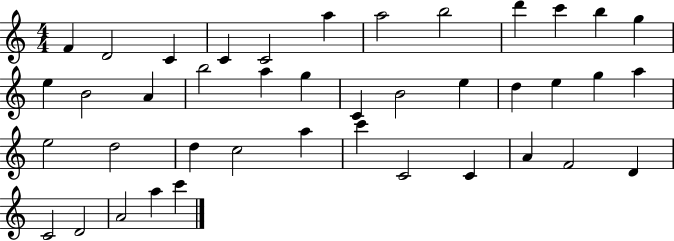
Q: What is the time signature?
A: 4/4